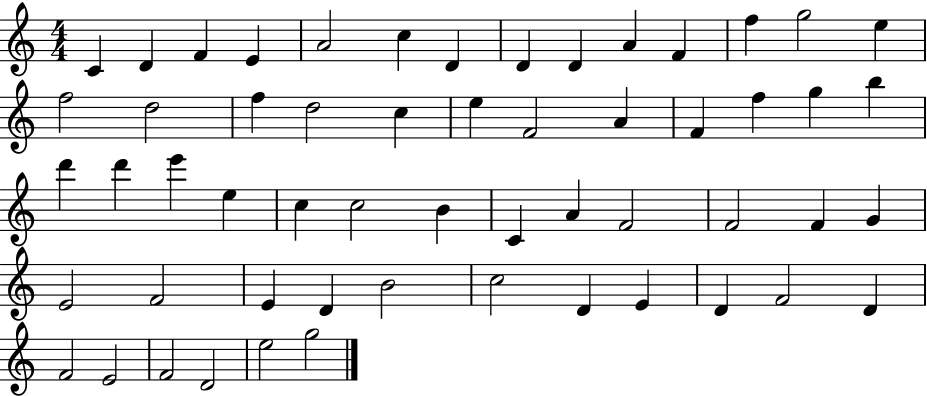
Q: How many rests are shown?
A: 0